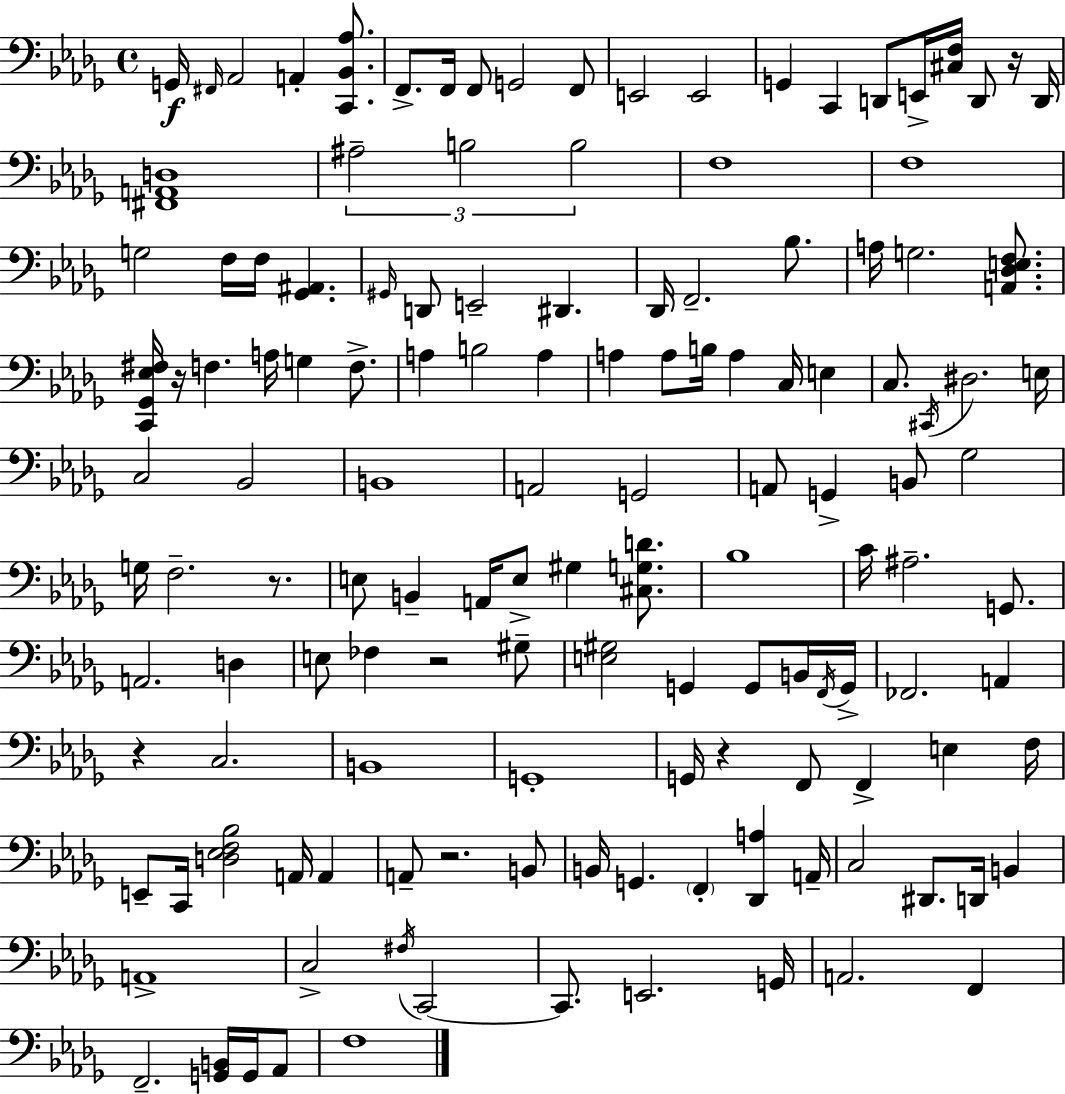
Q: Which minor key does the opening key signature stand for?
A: Bb minor